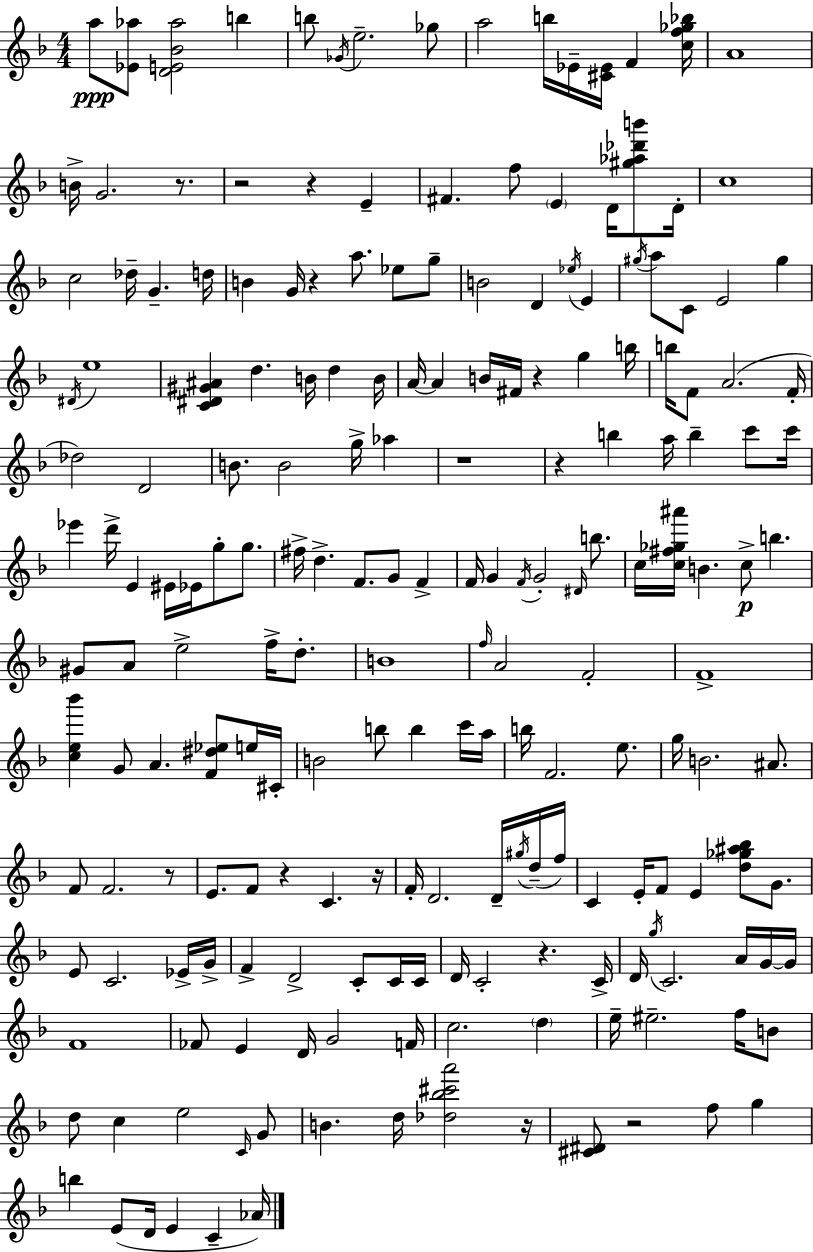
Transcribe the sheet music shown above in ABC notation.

X:1
T:
M:4/4
L:1/8
K:F
!ppp!a [_E_a] [D=EB_a]4 =b2 | =b {/_G/2} !tenuto!e6 _g | a4 =b/2 !tenuto!_E/2 [^C_E]/2 F2 [=cf_g_b]/2 | A8 |
!accent!=B/2 G6 z3/2 | z4 z2 !tenuto!E2 | ^F3 =f E2 D/2 [^g_a_d'=b'] .=D/2 | c8 |
c4 !tenuto!_d/2 !tenuto!G3 =d/2 | =B2 G/2 z2 a3/2 _e !tenuto!g | =B4 D2 {/_e/2} =E2 | {/^g/2} a C E4 ^g2 |
{/^D/2} e8 | [C^D^G^A]2 =d3 =B/2 =d2 =B/2 | A/2- A2 =B/2 ^F/2 z2 g2 =b/2 | =b/2 F (A6 .F/2 |
_d4) =D4 | =B3/2 =B4 !accent!g/2 _a2 | z8 | z2 =b2 a/2 !tenuto!=b2 c' c'/2 |
_e'2 !accent!d'/2 =E2 ^E/2 _E/2 .g g3/2 | !accent!^f/2 !accent!d3 =F3/2 G !accent!=F2 | F/2 G2 {/F/2} .G4 {^D/2} =b3/2 | c/2 [c^f_g^a']/2 =B3 !p!!accent!c =b3 |
^G A !accent!e4 !accent!f/2 .d3/2 | =B8 | {f/2} A4 .F4 | !accent!F8 |
[ceb']2 G A3 [F^d_e] =e/2 .^C/2 | =B4 =b =b2 c'/2 a/2 | =b/2 F6 e3/2 | g/2 =B6 ^A3/2 |
F F6 z | E3/2 F z2 C3 z/2 | .F/2 D6 !tenuto!D/2 {/^g/2} (!tenuto!d/2 f/2) | C2 .E/2 F E2 [d_g^ab] =G3/2 |
E C6 !accent!_E/2 !accent!G/2 | !accent!F2 !accent!D4 .C C/2 C/2 | D/2 .C4 z3 !accent!C/2 | D/2 {/g/2} C6 A/2 G/2- G/2 |
F8 | _F E2 D/2 G4 =F/2 | c6 d2 | !tenuto!e/2 !tenuto!^e6 f/2 =B |
d c2 e4 {C/2} G | =B3 d/2 [_d_b^c'a']4 z/2 | [^C^D] z4 f g2 | =b2 (E D/2 E2 !tenuto!C2 _A/2) |]